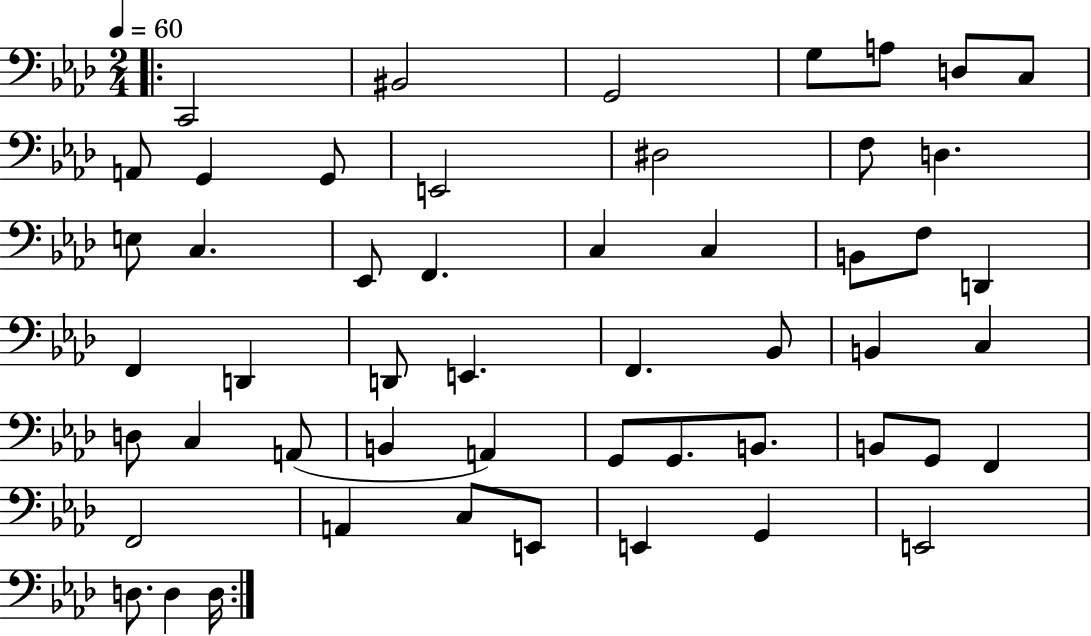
C2/h B#2/h G2/h G3/e A3/e D3/e C3/e A2/e G2/q G2/e E2/h D#3/h F3/e D3/q. E3/e C3/q. Eb2/e F2/q. C3/q C3/q B2/e F3/e D2/q F2/q D2/q D2/e E2/q. F2/q. Bb2/e B2/q C3/q D3/e C3/q A2/e B2/q A2/q G2/e G2/e. B2/e. B2/e G2/e F2/q F2/h A2/q C3/e E2/e E2/q G2/q E2/h D3/e. D3/q D3/s